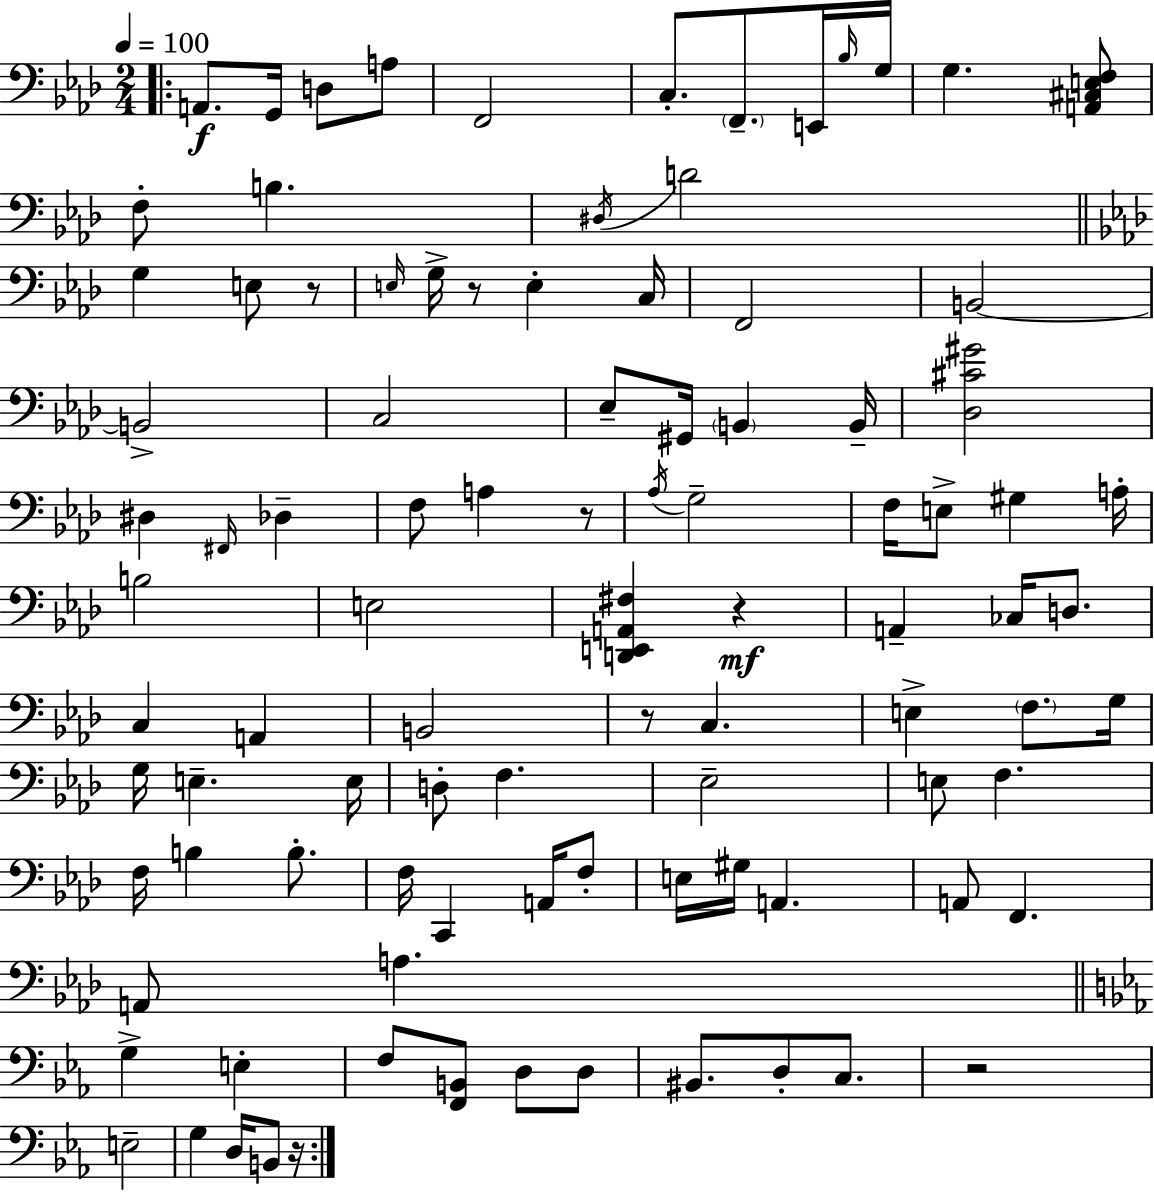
{
  \clef bass
  \numericTimeSignature
  \time 2/4
  \key aes \major
  \tempo 4 = 100
  \repeat volta 2 { \bar ".|:" a,8.\f g,16 d8 a8 | f,2 | c8.-. \parenthesize f,8.-- e,16 \grace { bes16 } g16 | g4. <a, cis e f>8 | \break f8-. b4. | \acciaccatura { dis16 } d'2 | \bar "||" \break \key f \minor g4 e8 r8 | \grace { e16 } g16-> r8 e4-. c16 | f,2 | b,2~ | \break b,2-> | c2 | ees8-- gis,16 \parenthesize b,4 b,16-- | <des cis' gis'>2 | \break dis4 \grace { fis,16 } des4-- | f8 a4 r8 | \acciaccatura { aes16 } g2-- | f16 e8-> gis4 a16-. | \break b2 | e2 | <d, e, a, fis>4 r4\mf | a,4-- ces16 d8. | \break c4 a,4 | b,2 | r8 c4. | e4-> \parenthesize f8. g16 | \break g16 e4.-- e16 | d8-. f4. | ees2-- | e8 f4. | \break f16 b4 b8.-. | f16 c,4 a,16 f8-. | e16 gis16 a,4. | a,8 f,4. | \break a,8 a4. | \bar "||" \break \key c \minor g4-> e4-. | f8 <f, b,>8 d8 d8 | bis,8. d8-. c8. | r2 | \break e2-- | g4 d16 b,8 r16 | }
}